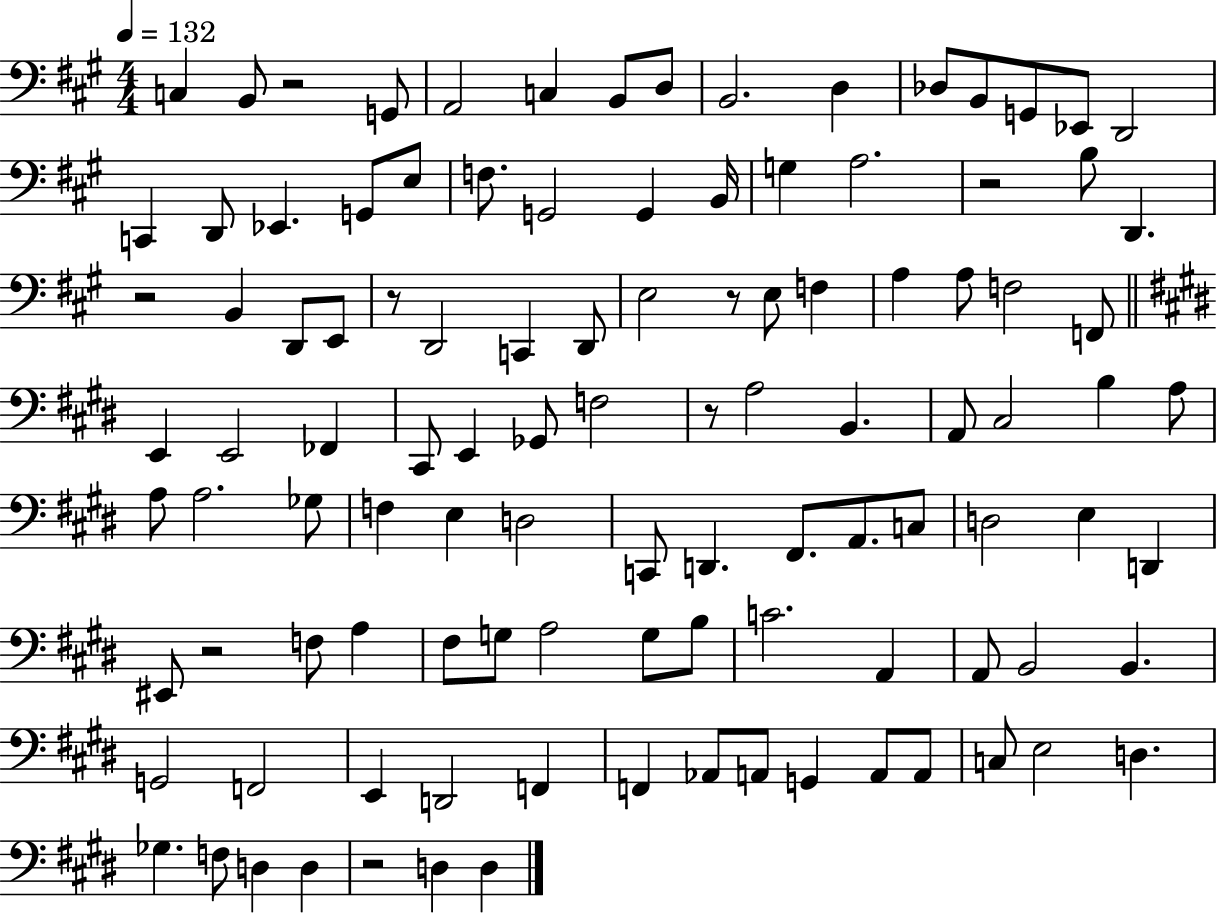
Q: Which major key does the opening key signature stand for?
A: A major